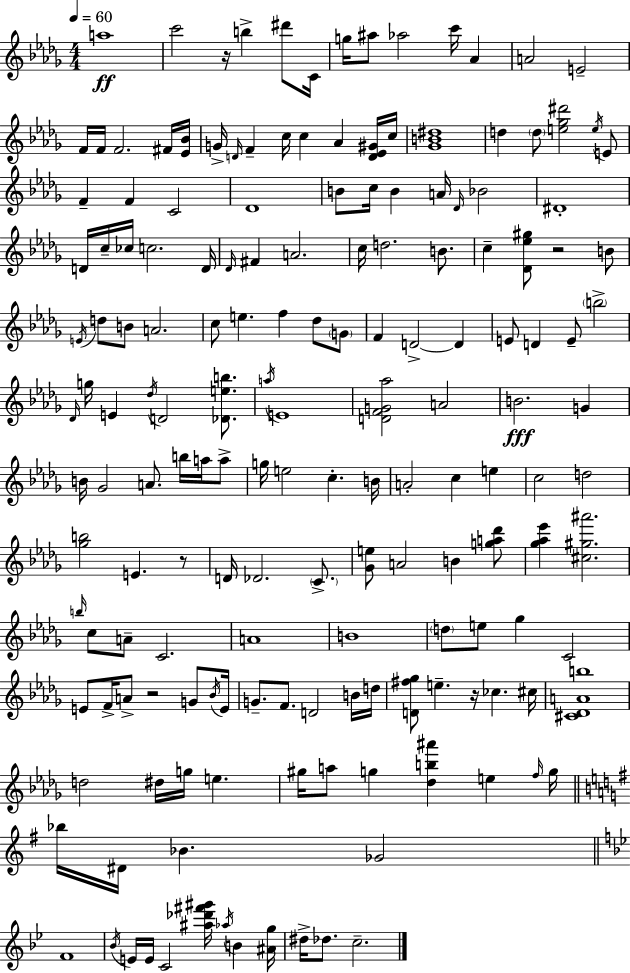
{
  \clef treble
  \numericTimeSignature
  \time 4/4
  \key bes \minor
  \tempo 4 = 60
  a''1\ff | c'''2 r16 b''4-> dis'''8 c'16 | g''16 ais''8 aes''2 c'''16 aes'4 | a'2 e'2-- | \break f'16 f'16 f'2. fis'16 <ees' bes'>16 | g'16-> \grace { d'16 } f'4-- c''16 c''4 aes'4 <d' ees' gis'>16 c''16 | <ges' b' dis''>1 | d''4 \parenthesize d''8 <e'' ges'' dis'''>2 \acciaccatura { e''16 } e'8 | \break f'4-- f'4 c'2 | des'1 | b'8 c''16 b'4 a'16 \grace { des'16 } bes'2 | dis'1-. | \break d'16 c''16-- ces''16 c''2. d'16 | \grace { des'16 } fis'4 a'2. | c''16 d''2. b'8. | c''4-- <des' ees'' gis''>8 r2 b'8 | \break \acciaccatura { e'16 } d''8 b'8 a'2. | c''8 e''4. f''4 des''8 \parenthesize g'8 | f'4 d'2->~ d'4 | e'8 d'4 e'8-- \parenthesize b''2-> | \break \grace { des'16 } g''16 e'4 \acciaccatura { des''16 } d'2 <des' e'' b''>8. | \acciaccatura { a''16 } e'1 | <d' f' g' aes''>2 a'2 | b'2.\fff g'4 | \break b'16 ges'2 a'8. b''16 a''16 a''8-> | g''16 e''2 c''4.-. b'16 | a'2-. c''4 e''4 | c''2 d''2 | \break <ges'' b''>2 e'4. r8 | d'16 des'2. \parenthesize c'8.-> | <ges' e''>8 a'2 b'4 <g'' a'' des'''>8 | <ges'' aes'' ees'''>4 <cis'' gis'' ais'''>2. | \break \grace { b''16 } c''8 a'8-- c'2. | a'1 | b'1 | \parenthesize d''8 e''8 ges''4 c'2 | \break e'8 f'16-> a'8-> r2 g'8 \acciaccatura { bes'16 } e'16 | g'8.-- f'8. d'2 b'16 d''16 | <d' fis'' ges''>8 e''4.-- r16 ces''4. cis''16 | <cis' des' a' b''>1 | \break d''2 dis''16 g''16 e''4. | gis''16 a''8 g''4 <des'' b'' ais'''>4 e''4 \grace { f''16 } g''16 | \bar "||" \break \key e \minor bes''16 dis'16 bes'4. ges'2 | \bar "||" \break \key g \minor f'1 | \acciaccatura { bes'16 } e'16 e'16 c'2 <ais'' des''' fis''' gis'''>16 \acciaccatura { aes''16 } b'4 <ais' g''>16 | dis''16-> des''8. c''2.-- | \bar "|."
}